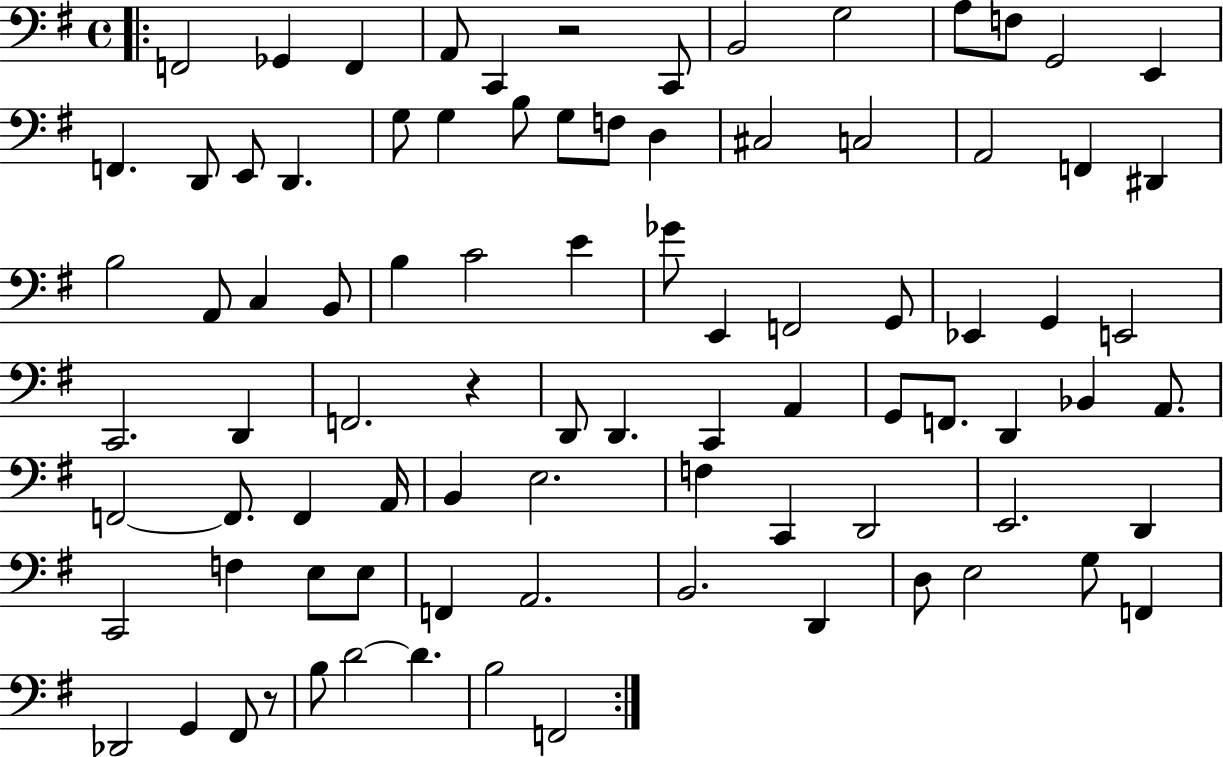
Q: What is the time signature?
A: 4/4